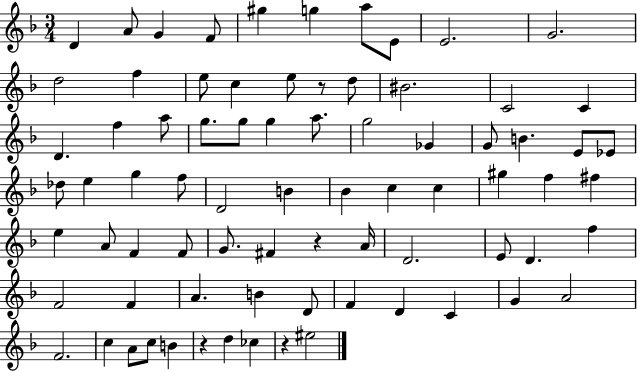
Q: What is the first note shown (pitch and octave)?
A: D4